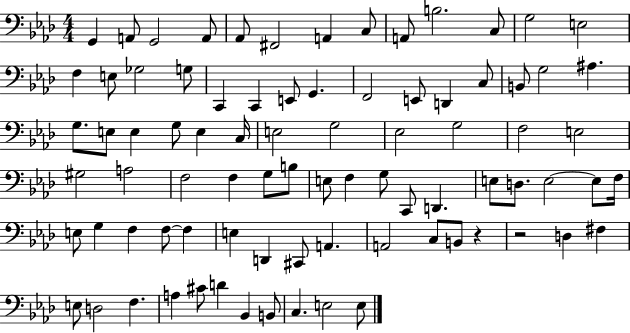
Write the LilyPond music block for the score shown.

{
  \clef bass
  \numericTimeSignature
  \time 4/4
  \key aes \major
  g,4 a,8 g,2 a,8 | aes,8 fis,2 a,4 c8 | a,8 b2. c8 | g2 e2 | \break f4 e8 ges2 g8 | c,4 c,4 e,8 g,4. | f,2 e,8 d,4 c8 | b,8 g2 ais4. | \break g8. e8 e4 g8 e4 c16 | e2 g2 | ees2 g2 | f2 e2 | \break gis2 a2 | f2 f4 g8 b8 | e8 f4 g8 c,8 d,4. | e8 d8. e2~ e8 f16 | \break e8 g4 f4 f8~ f4 | e4 d,4 cis,8 a,4. | a,2 c8 b,8 r4 | r2 d4 fis4 | \break e8 d2 f4. | a4 cis'8 d'4 bes,4 b,8 | c4. e2 e8 | \bar "|."
}